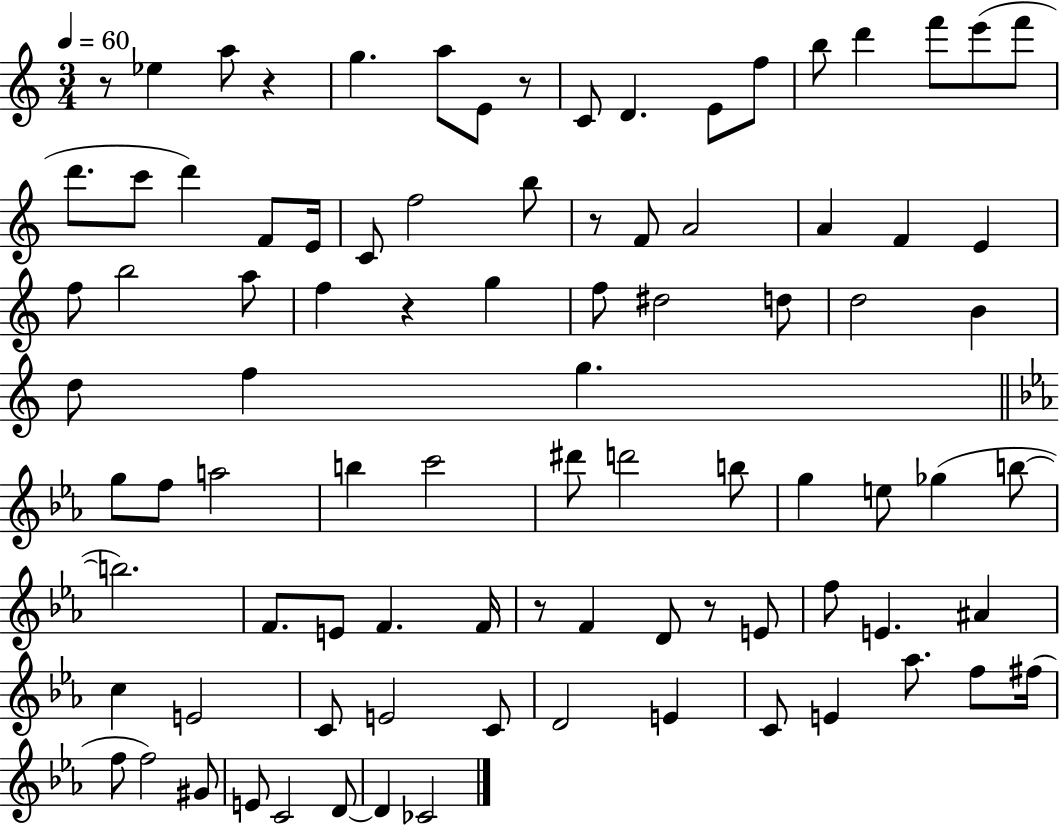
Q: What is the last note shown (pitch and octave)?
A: Cb4